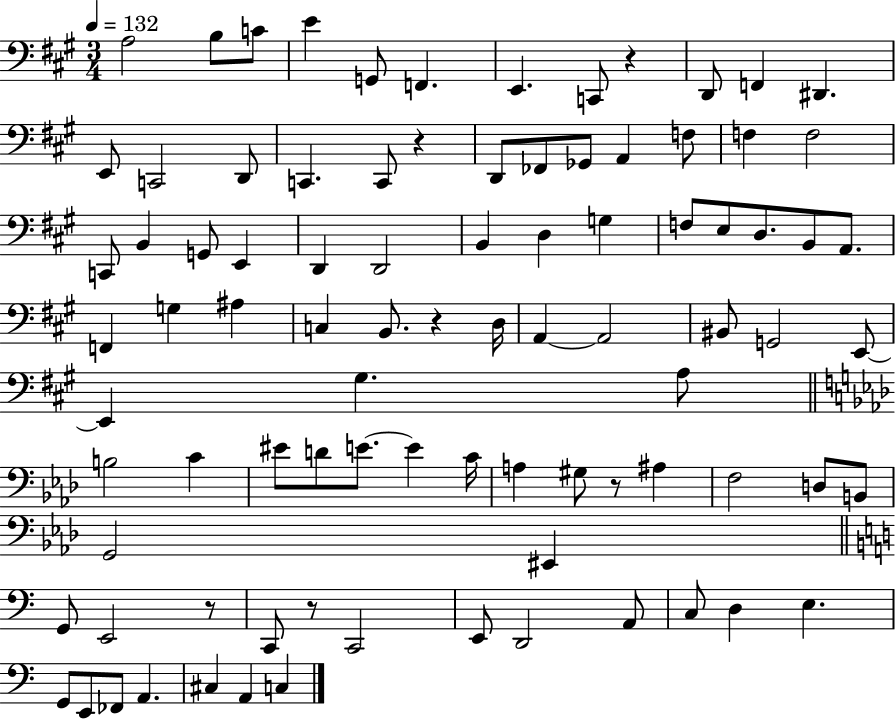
X:1
T:
M:3/4
L:1/8
Q:1/4=132
K:A clef=bass
A,4 B, =C | E2 =G,, =F,,3 | E,,3 =C,, z2 | D,, =F,,2 ^D,,3 |
E,, =C,,4 D,, | =C,,3 =C,, z2 | D,, _F,, _G,, A,,2 =F, | =F,2 =F,4 |
=C,, B,,2 =G,, E,,2 | D,,2 D,,4 | B,,2 D,2 =G,2 | =F, E, D,3/2 B,, A,,3/2 |
=F,,2 =G,2 ^A,2 | =C,2 B,,3/2 z2 D,/2 | A,,2- A,,4 | ^B,, =G,,4 E,,- |
E,,2 G,3 A, ||
K:Ab clef=bass
=B,4 C2 | ^E =D =E3/2- =E2 C/2 | =A,2 ^G, z ^A,2 | F,4 =D, =B,, |
G,,4 ^E,,2 ||
K:Am clef=bass
G,, E,,4 z | C,, z C,,4 | E,, D,,4 A,, | C, D,2 E,3 |
G,, E,, _F,, A,,3 | ^C,2 A,,2 =C,2 |]